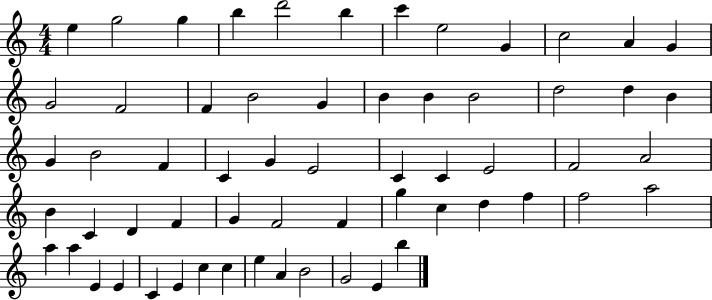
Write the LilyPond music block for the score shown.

{
  \clef treble
  \numericTimeSignature
  \time 4/4
  \key c \major
  e''4 g''2 g''4 | b''4 d'''2 b''4 | c'''4 e''2 g'4 | c''2 a'4 g'4 | \break g'2 f'2 | f'4 b'2 g'4 | b'4 b'4 b'2 | d''2 d''4 b'4 | \break g'4 b'2 f'4 | c'4 g'4 e'2 | c'4 c'4 e'2 | f'2 a'2 | \break b'4 c'4 d'4 f'4 | g'4 f'2 f'4 | g''4 c''4 d''4 f''4 | f''2 a''2 | \break a''4 a''4 e'4 e'4 | c'4 e'4 c''4 c''4 | e''4 a'4 b'2 | g'2 e'4 b''4 | \break \bar "|."
}